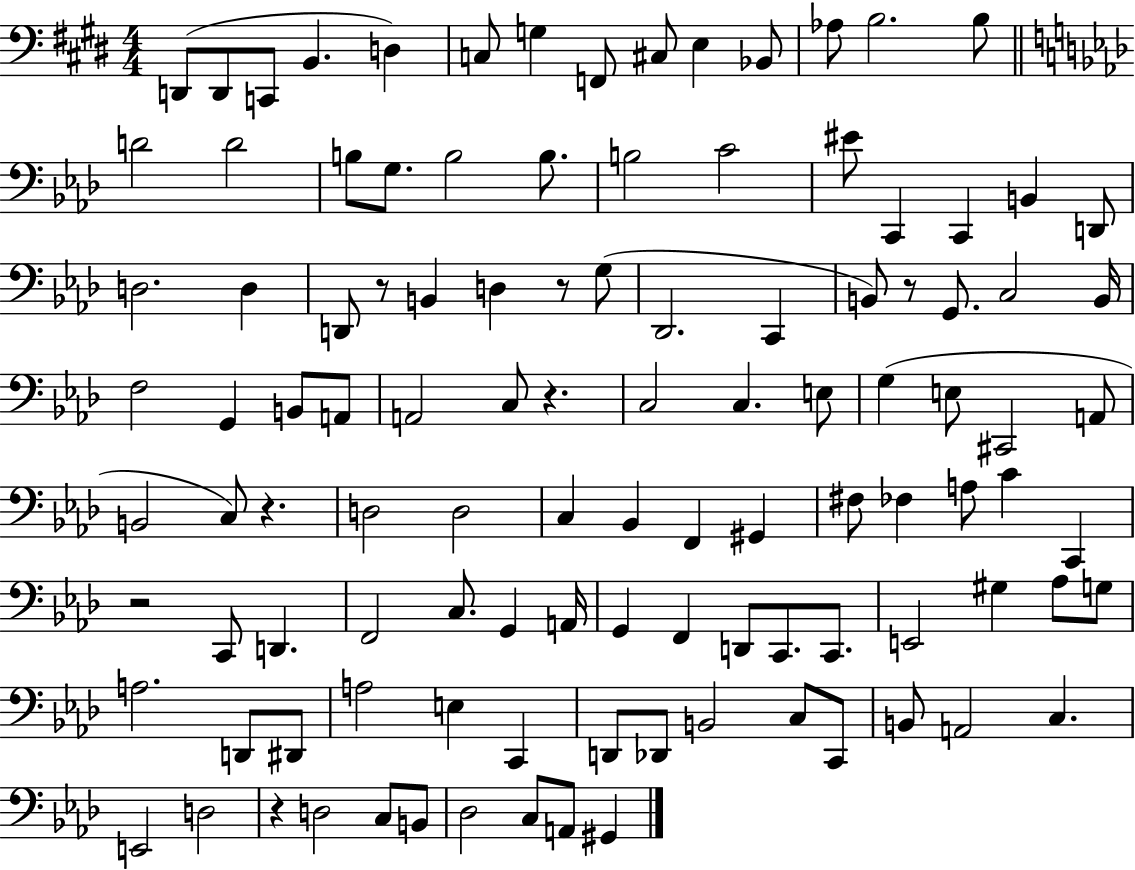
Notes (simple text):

D2/e D2/e C2/e B2/q. D3/q C3/e G3/q F2/e C#3/e E3/q Bb2/e Ab3/e B3/h. B3/e D4/h D4/h B3/e G3/e. B3/h B3/e. B3/h C4/h E#4/e C2/q C2/q B2/q D2/e D3/h. D3/q D2/e R/e B2/q D3/q R/e G3/e Db2/h. C2/q B2/e R/e G2/e. C3/h B2/s F3/h G2/q B2/e A2/e A2/h C3/e R/q. C3/h C3/q. E3/e G3/q E3/e C#2/h A2/e B2/h C3/e R/q. D3/h D3/h C3/q Bb2/q F2/q G#2/q F#3/e Fb3/q A3/e C4/q C2/q R/h C2/e D2/q. F2/h C3/e. G2/q A2/s G2/q F2/q D2/e C2/e. C2/e. E2/h G#3/q Ab3/e G3/e A3/h. D2/e D#2/e A3/h E3/q C2/q D2/e Db2/e B2/h C3/e C2/e B2/e A2/h C3/q. E2/h D3/h R/q D3/h C3/e B2/e Db3/h C3/e A2/e G#2/q